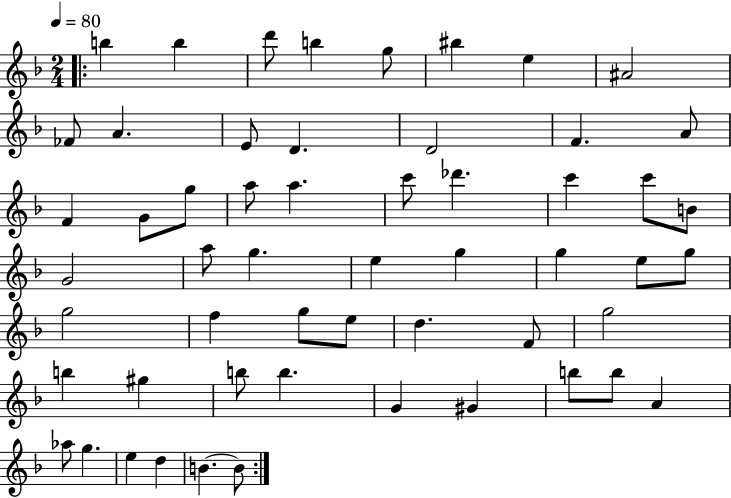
X:1
T:
M:2/4
L:1/8
Q:1/4=80
K:F
|: =b2 =b2 | d' =b2 g | ^b2 e2 | ^A4 |
_F A3 | E D3 | D4 | F3 A |
F2 G g | a a3 | c' _d'3 | c'2 c' =B |
G4 | a g3 | e2 g2 | g2 e g |
g4 | f2 g e | d3 F | g4 |
=b2 ^g2 | =b =b3 | G2 ^G2 | =b =b A2 |
_a g3 | e2 d2 | =B3- =B :|